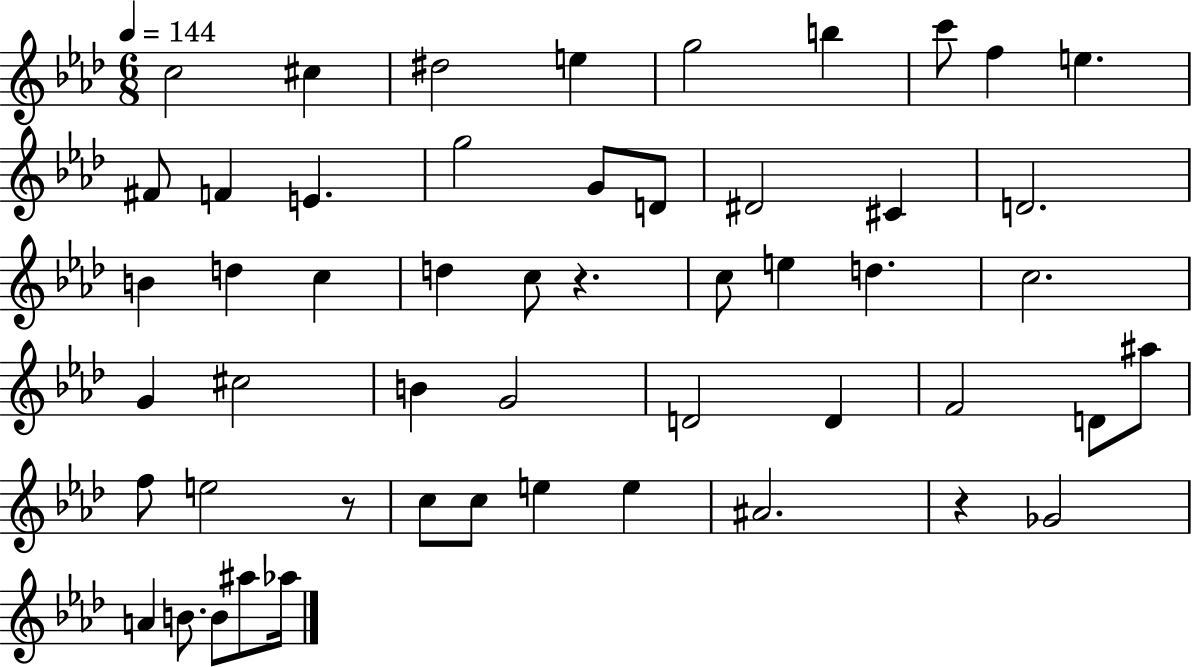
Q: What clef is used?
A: treble